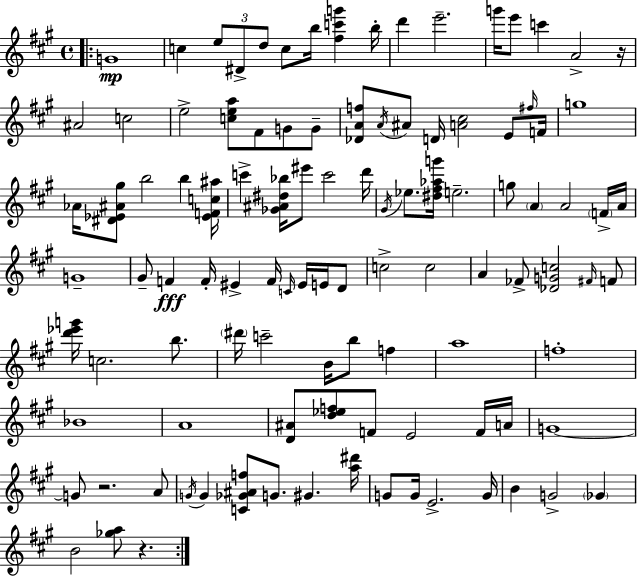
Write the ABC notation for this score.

X:1
T:
M:C
L:1/8
K:A
|: !mp!=G8 | =c2 (3e !accent!^D =d =c b/2 [f=c'=g']2 .b/2 | d'2 !tenuto!e'6 | =g'/2 e' =c'2 !accent!A4 z/2 |
^A4 =c4 | !accent!e4 [=cea] F =G !tenuto!=G | [_DA=f] {/A/2} ^A =D/2 [=Ac]4 E {^f/2} =F/2 | =g8 |
_A/2 [^D_E^Ag] b4 b2 [_E=F=c^a]/2 | !accent!=c'2 [_G^A^d_b]/2 ^e' =c'4 =d'/2 | {/G/2} _e3/2 [^df_a=g']/2 !tenuto!=e6 | =g A2 A4 !accent!=F/2 A/2 |
!tenuto!=G8 | !tenuto!G !fff!=F2 .=F/2 !accent!^E2 =F/2 {=C/2} ^E/2 =E/2 D | !accent!=c4 =c4 | A2 !accent!_F [_D=G=c]4 {^F/2} =F |
[d'_e'=g']/2 =c6 b3/2 | ^d'/2 !tenuto!=c'4 B/2 b =f2 | a8 | .=f8 |
_B8 | A8 | [D^A] [d_e=f] =F =E4 =F/2 =A/2 | =G8- |
=G z6 A | {/=G/2} =G2 [=C_G^A=f] =G3/2 ^G3 [=a^d']/2 | =G =G/2 !accent!E6 =G/2 | B2 !accent!=G4 _G2 |
B4 [_ga] z3 :|